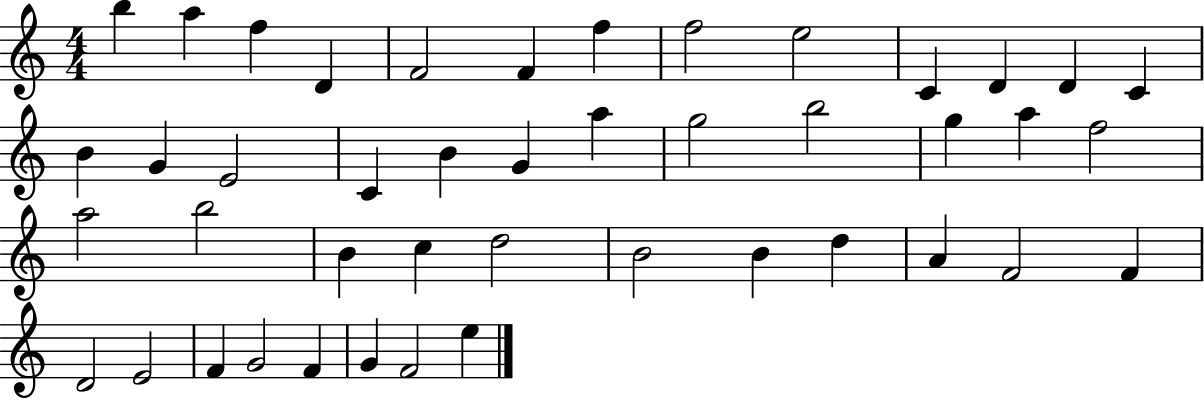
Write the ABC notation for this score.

X:1
T:
M:4/4
L:1/8
K:C
b2 a2 f2 D2 | F4 F2 f2 | f4 e4 | C2 D2 D2 C2 |
B2 G2 E4 | C2 B2 G2 a2 | g4 b4 | g2 a2 f4 |
a4 b4 | B2 c2 d4 | B4 B2 d2 | A2 F4 F2 |
D4 E4 | F2 G4 F2 | G2 F4 e2 |]